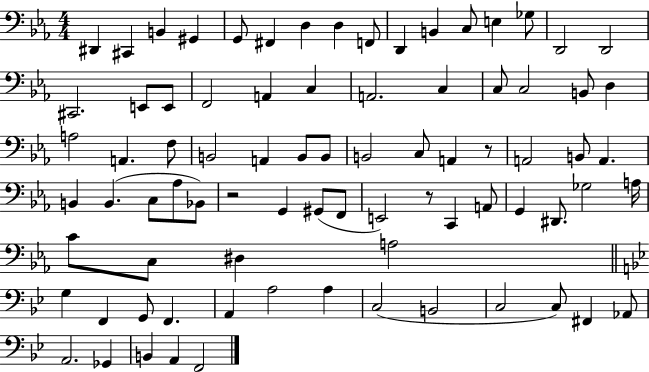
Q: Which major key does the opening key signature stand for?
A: Eb major